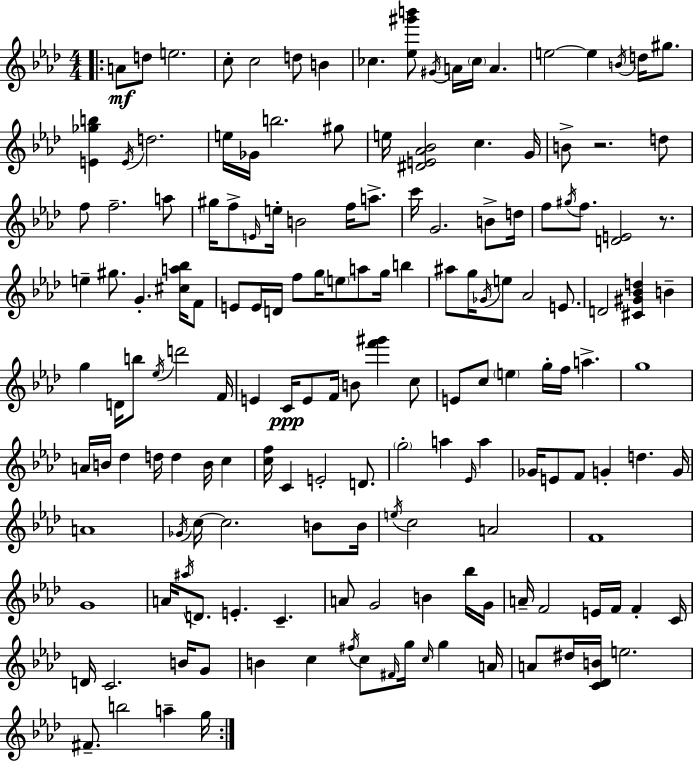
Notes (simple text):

A4/e D5/e E5/h. C5/e C5/h D5/e B4/q Cb5/q. [Eb5,G#6,B6]/e {G#4/s} A4/s Cb5/s A4/q. E5/h E5/q {B4/s} D5/s G#5/e. [E4,Gb5,B5]/q {E4/s} D5/h. E5/s Gb4/s B5/h. G#5/e E5/s [D#4,E4,Ab4,Bb4]/h C5/q. G4/s B4/e R/h. D5/e F5/e F5/h. A5/e G#5/s F5/e {E4/s} E5/s B4/h F5/s A5/e. C6/s G4/h. B4/e D5/s F5/e {G#5/s} F5/e. [D4,E4]/h R/e. E5/q G#5/e. G4/q. [C#5,A5,Bb5]/s F4/e E4/e E4/s D4/s F5/e G5/s E5/e A5/e G5/s B5/q A#5/e G5/s {Gb4/s} E5/e Ab4/h E4/e. D4/h [C#4,G#4,Bb4,D5]/q B4/q G5/q D4/s B5/e {Eb5/s} D6/h F4/s E4/q C4/s E4/e F4/s B4/e [F6,G#6]/q C5/e E4/e C5/e E5/q G5/s F5/s A5/q. G5/w A4/s B4/s Db5/q D5/s D5/q B4/s C5/q [C5,F5]/s C4/q E4/h D4/e. G5/h A5/q {Eb4/s} A5/q Gb4/s E4/e F4/e G4/q D5/q. G4/s A4/w {Gb4/s} C5/s C5/h. B4/e B4/s {E5/s} C5/h A4/h F4/w G4/w A4/s {A#5/s} D4/e. E4/q. C4/q. A4/e G4/h B4/q Bb5/s G4/s A4/s F4/h E4/s F4/s F4/q C4/s D4/s C4/h. B4/s G4/e B4/q C5/q {F#5/s} C5/e {F#4/s} G5/s {C5/s} G5/q A4/s A4/e D#5/s [C4,Db4,B4]/s E5/h. F#4/e. B5/h A5/q G5/s